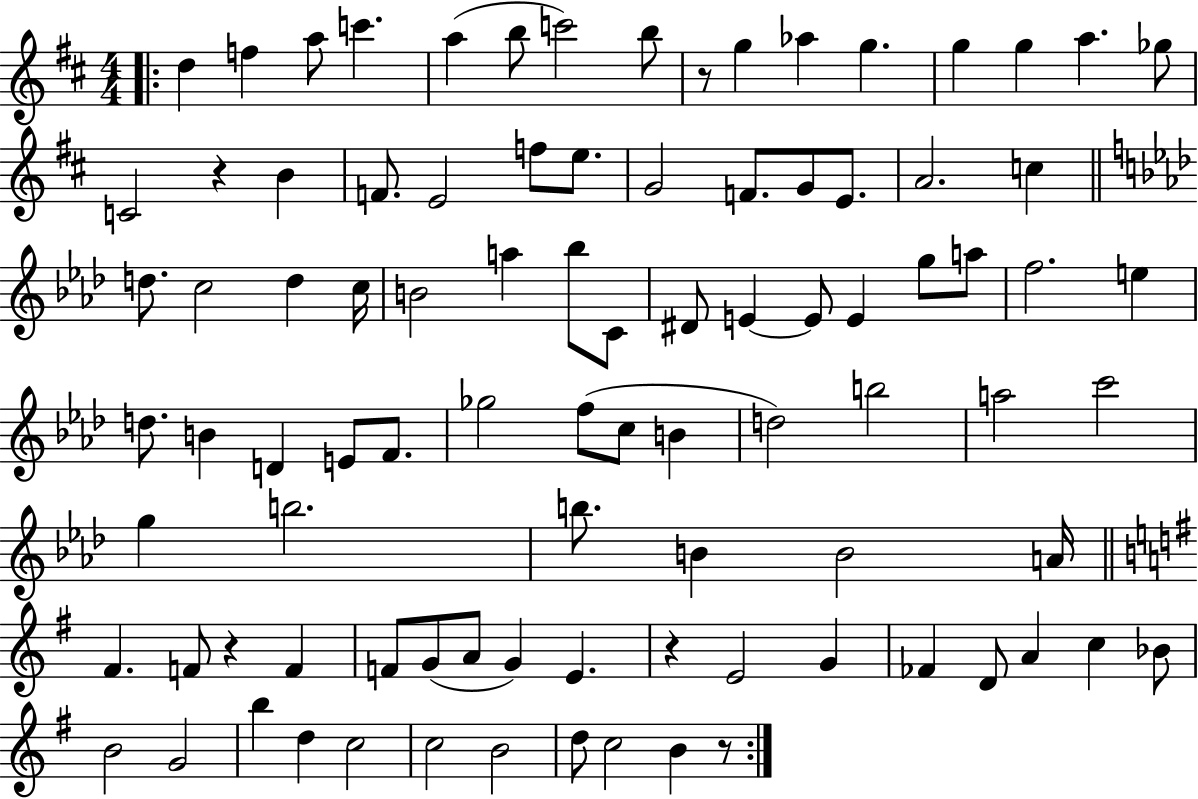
{
  \clef treble
  \numericTimeSignature
  \time 4/4
  \key d \major
  \repeat volta 2 { \bar ".|:" d''4 f''4 a''8 c'''4. | a''4( b''8 c'''2) b''8 | r8 g''4 aes''4 g''4. | g''4 g''4 a''4. ges''8 | \break c'2 r4 b'4 | f'8. e'2 f''8 e''8. | g'2 f'8. g'8 e'8. | a'2. c''4 | \break \bar "||" \break \key f \minor d''8. c''2 d''4 c''16 | b'2 a''4 bes''8 c'8 | dis'8 e'4~ e'8 e'4 g''8 a''8 | f''2. e''4 | \break d''8. b'4 d'4 e'8 f'8. | ges''2 f''8( c''8 b'4 | d''2) b''2 | a''2 c'''2 | \break g''4 b''2. | b''8. b'4 b'2 a'16 | \bar "||" \break \key e \minor fis'4. f'8 r4 f'4 | f'8 g'8( a'8 g'4) e'4. | r4 e'2 g'4 | fes'4 d'8 a'4 c''4 bes'8 | \break b'2 g'2 | b''4 d''4 c''2 | c''2 b'2 | d''8 c''2 b'4 r8 | \break }
}